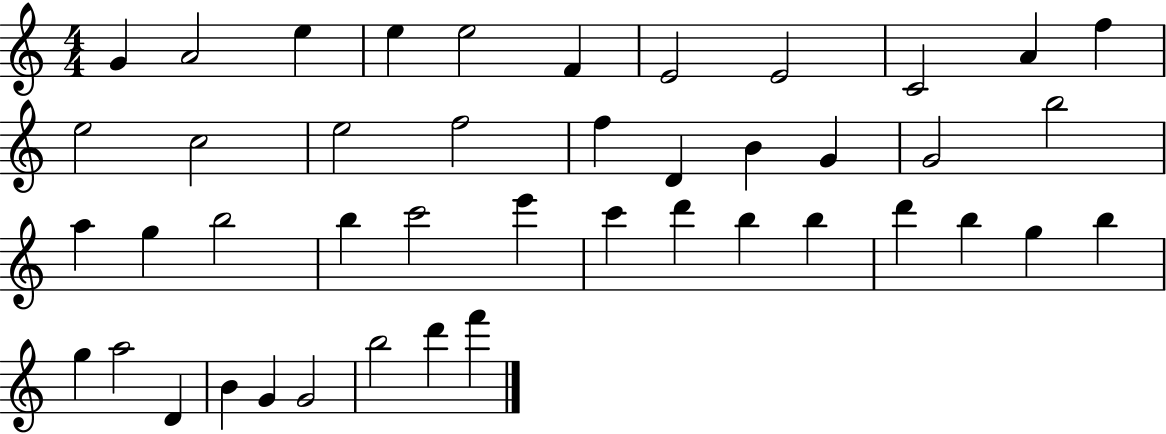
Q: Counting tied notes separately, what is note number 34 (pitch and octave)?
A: G5